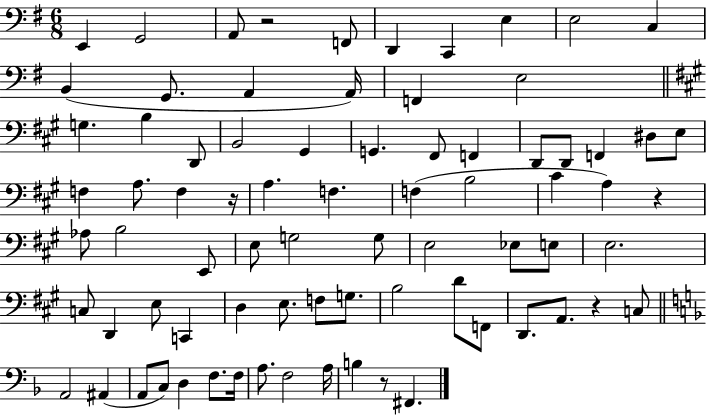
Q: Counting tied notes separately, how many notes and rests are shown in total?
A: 78